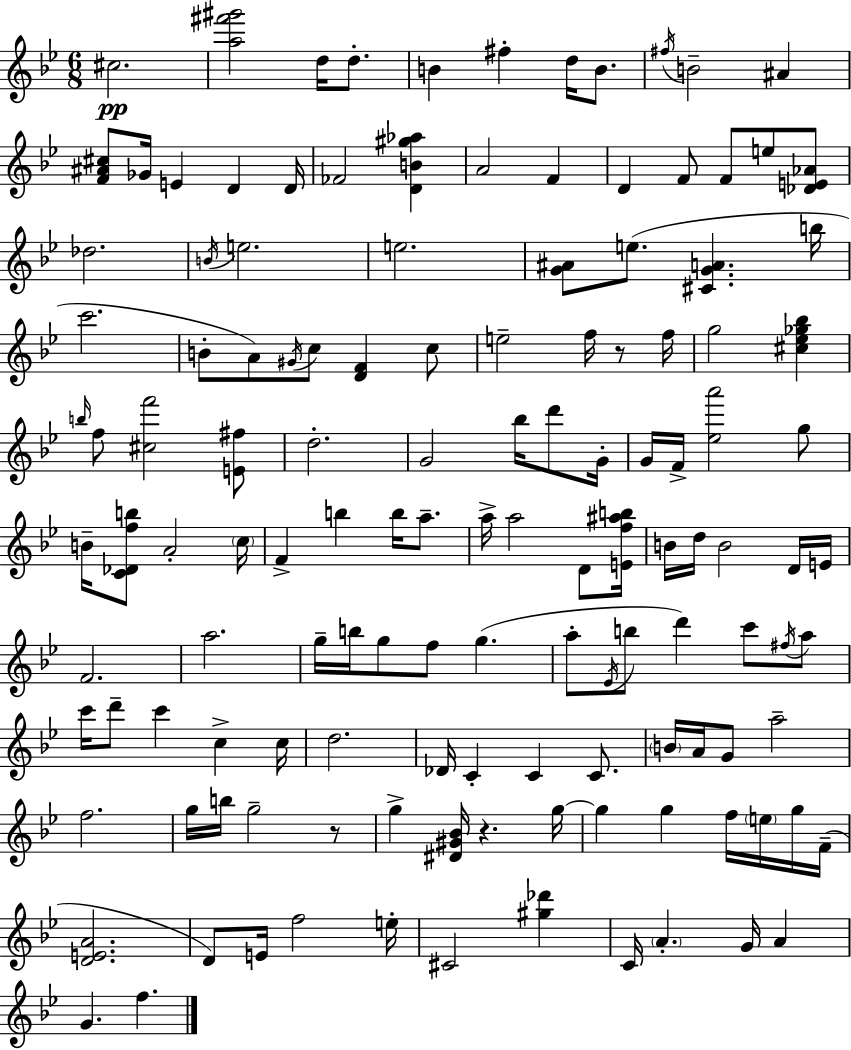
C#5/h. [A5,F#6,G#6]/h D5/s D5/e. B4/q F#5/q D5/s B4/e. {F#5/s} B4/h A#4/q [F4,A#4,C#5]/e Gb4/s E4/q D4/q D4/s Fb4/h [D4,B4,G#5,Ab5]/q A4/h F4/q D4/q F4/e F4/e E5/e [Db4,E4,Ab4]/e Db5/h. {B4/s} E5/h. E5/h. [G4,A#4]/e E5/e. [C#4,G4,A4]/q. B5/s C6/h. B4/e A4/e {G#4/s} C5/e [D4,F4]/q C5/e E5/h F5/s R/e F5/s G5/h [C#5,Eb5,Gb5,Bb5]/q {B5/s} F5/e [C#5,F6]/h [E4,F#5]/e D5/h. G4/h Bb5/s D6/e G4/s G4/s F4/s [Eb5,A6]/h G5/e B4/s [C4,Db4,F5,B5]/e A4/h C5/s F4/q B5/q B5/s A5/e. A5/s A5/h D4/e [E4,F5,A#5,B5]/s B4/s D5/s B4/h D4/s E4/s F4/h. A5/h. G5/s B5/s G5/e F5/e G5/q. A5/e {Eb4/s} B5/e D6/q C6/e {F#5/s} A5/e C6/s D6/e C6/q C5/q C5/s D5/h. Db4/s C4/q C4/q C4/e. B4/s A4/s G4/e A5/h F5/h. G5/s B5/s G5/h R/e G5/q [D#4,G#4,Bb4]/s R/q. G5/s G5/q G5/q F5/s E5/s G5/s F4/s [D4,E4,A4]/h. D4/e E4/s F5/h E5/s C#4/h [G#5,Db6]/q C4/s A4/q. G4/s A4/q G4/q. F5/q.